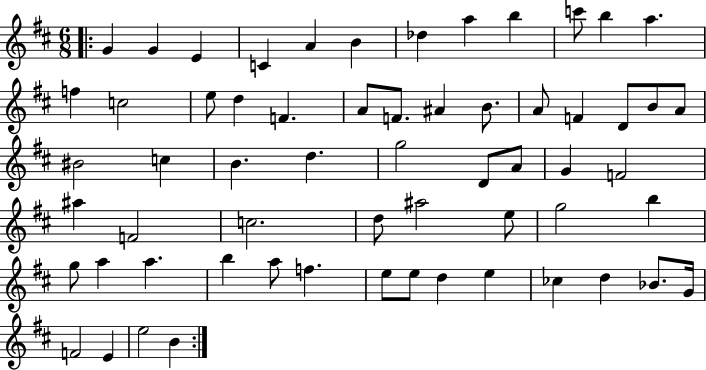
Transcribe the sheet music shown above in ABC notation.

X:1
T:
M:6/8
L:1/8
K:D
|: G2 G2 E2 | =C2 A2 B2 | _d2 a2 b2 | =c' b2 a3 |
=f2 =c4 | e d2 =F3 | A =F3/2 ^A2 B3/2 | A =F2 D B A |
^B4 =c2 | B3 d3 | g4 D A | G2 =F4 |
^a2 =F4 | =c6 | d ^a4 e | g4 b2 |
g a2 a3 | b2 a =f3 | e e d2 e2 | _c2 d2 _B3/2 G/2 |
=F4 E2 | e4 B2 :|